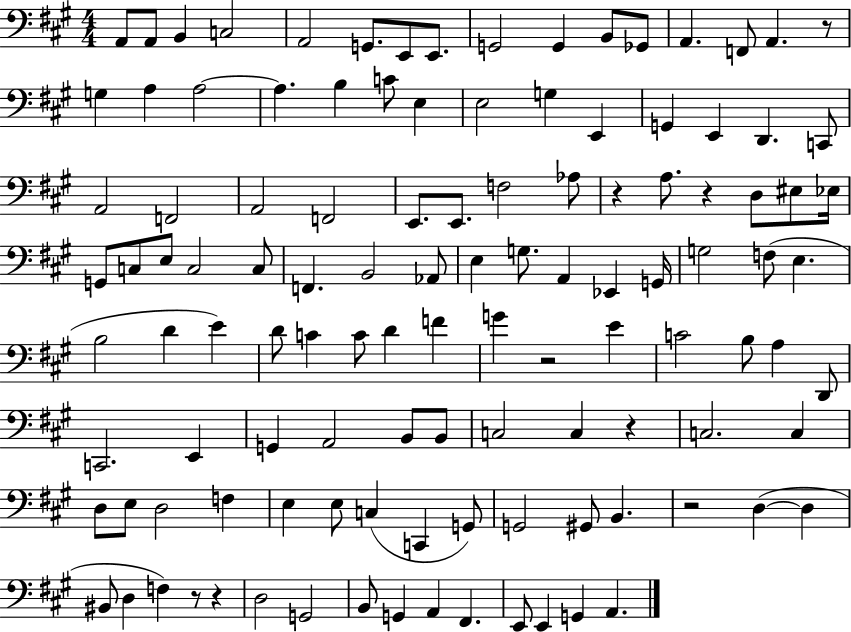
{
  \clef bass
  \numericTimeSignature
  \time 4/4
  \key a \major
  a,8 a,8 b,4 c2 | a,2 g,8. e,8 e,8. | g,2 g,4 b,8 ges,8 | a,4. f,8 a,4. r8 | \break g4 a4 a2~ | a4. b4 c'8 e4 | e2 g4 e,4 | g,4 e,4 d,4. c,8 | \break a,2 f,2 | a,2 f,2 | e,8. e,8. f2 aes8 | r4 a8. r4 d8 eis8 ees16 | \break g,8 c8 e8 c2 c8 | f,4. b,2 aes,8 | e4 g8. a,4 ees,4 g,16 | g2 f8( e4. | \break b2 d'4 e'4) | d'8 c'4 c'8 d'4 f'4 | g'4 r2 e'4 | c'2 b8 a4 d,8 | \break c,2. e,4 | g,4 a,2 b,8 b,8 | c2 c4 r4 | c2. c4 | \break d8 e8 d2 f4 | e4 e8 c4( c,4 g,8) | g,2 gis,8 b,4. | r2 d4~( d4 | \break bis,8 d4 f4) r8 r4 | d2 g,2 | b,8 g,4 a,4 fis,4. | e,8 e,4 g,4 a,4. | \break \bar "|."
}